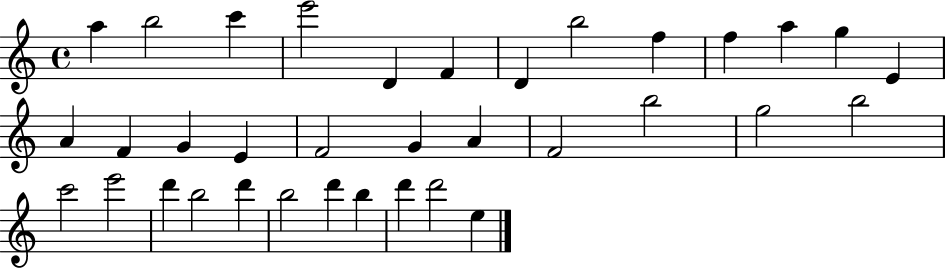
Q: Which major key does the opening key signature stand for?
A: C major